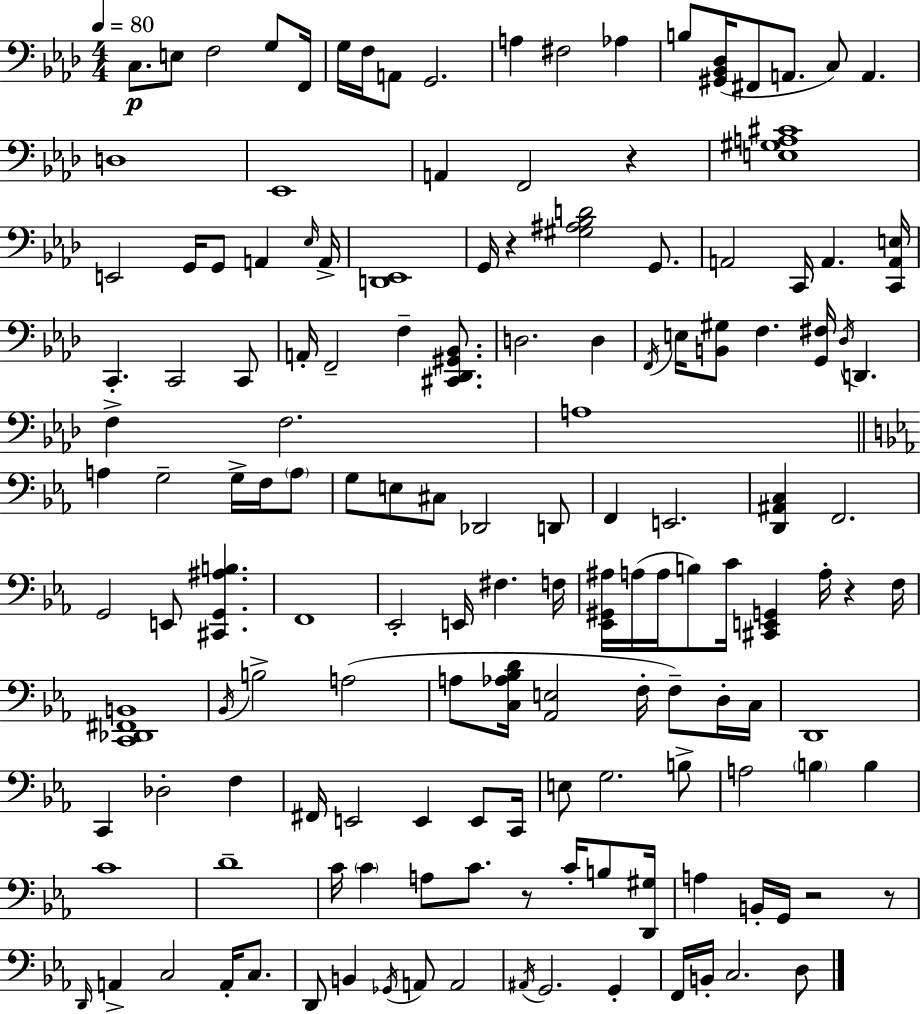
{
  \clef bass
  \numericTimeSignature
  \time 4/4
  \key f \minor
  \tempo 4 = 80
  c8.\p e8 f2 g8 f,16 | g16 f16 a,8 g,2. | a4 fis2 aes4 | b8 <gis, bes, des>16( fis,8 a,8. c8) a,4. | \break d1 | ees,1 | a,4 f,2 r4 | <e gis a cis'>1 | \break e,2 g,16 g,8 a,4 \grace { ees16 } a,16-> | <d, ees,>1 | g,16 r4 <gis ais bes d'>2 g,8. | a,2 c,16 a,4. <c, a, e>16 | \break c,4.-. c,2 c,8 | a,16-. f,2-- f4-- <cis, des, gis, bes,>8. | d2. d4 | \acciaccatura { f,16 } e16 <b, gis>8 f4. <g, fis>16 \acciaccatura { des16 } d,4. | \break f4-> f2. | a1 | \bar "||" \break \key c \minor a4 g2-- g16-> f16 \parenthesize a8 | g8 e8 cis8 des,2 d,8 | f,4 e,2. | <d, ais, c>4 f,2. | \break g,2 e,8 <cis, g, ais b>4. | f,1 | ees,2-. e,16 fis4. f16 | <ees, gis, ais>16 a16( a16 b8) c'16 <cis, e, g,>4 a16-. r4 f16 | \break <c, des, fis, b,>1 | \acciaccatura { bes,16 } b2-> a2( | a8 <c aes bes d'>16 <aes, e>2 f16-. f8--) d16-. c16 | d,1 | \break c,4 des2-. f4 | fis,16 e,2 e,4 e,8 c,16 | e8 g2. b8-> | a2 \parenthesize b4 b4 | \break c'1 | d'1-- | c'16 \parenthesize c'4 a8 c'8. r8 c'16-. b8 <d, gis>16 | a4 b,16-. g,16 r2 r8 | \break \grace { d,16 } a,4-> c2 a,16-. c8. | d,8 b,4 \acciaccatura { ges,16 } a,8 a,2 | \acciaccatura { ais,16 } g,2. g,4-. | f,16 b,16-. c2. d8 | \break \bar "|."
}